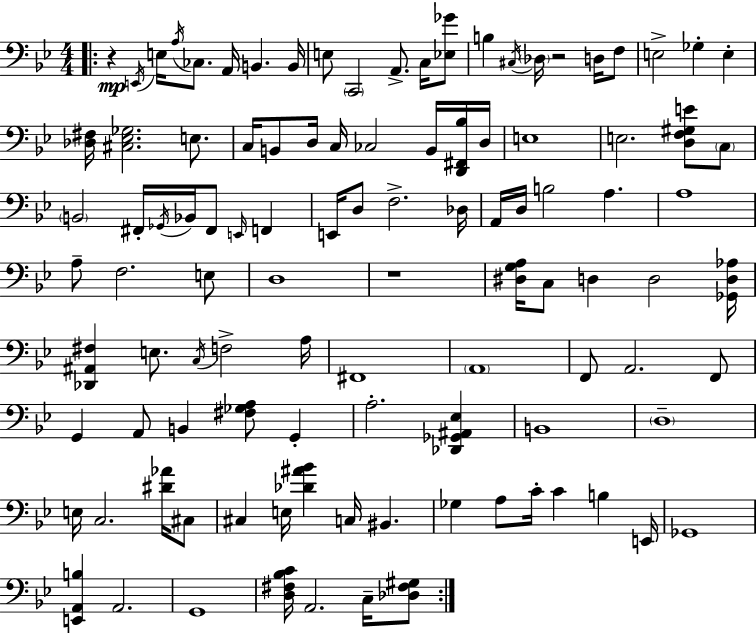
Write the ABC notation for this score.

X:1
T:
M:4/4
L:1/8
K:Gm clef=bass
|: !mp!z2 {/=E,,/2} =E,/2 {/A,/2} _C,3/2 A,,/2 =B,,3 =B,,/2 | =E, C,,4 !accent!A,,3/2 C,/2 [_E,_G] | =B,2 {/^C,/2} _D,/2 z4 =D,/2 F, | !accent!=E,4 ._G,2 .=E,2 |
[_D,^F,]/2 [^C,E,_G,]6 =E,3/2 | C,/2 =B,, D,/2 C,/2 _C,4 =B,,/2 [D,,^F,,_B,]/2 D,/2 | =E,8 | =E,6 [D,F,^G,=E] C, |
=B,,4 .^F,,/2 {/_G,,/2} _B,,/2 ^F,, {=E,,/2} =F,,2 | =E,,/2 D, !accent!F,6 _D,/2 | A,,/2 D,/2 =B,4 A,3 | A,8 |
!tenuto!A, F,6 =E, | D,8 | z8 | [^D,G,A,]/2 C, =D,2 =D,4 [_G,,=D,_A,]/2 |
[_D,,^A,,^F,]2 =E,3/2 {/C,/2} !accent!=F,4 =A,/2 | ^F,,8 | A,,8 | F,, A,,6 F,, |
G,,2 A,, =B,,2 [^F,_G,A,] .=G,,2 | .A,6 [_D,,_G,,^A,,E,]2 | =B,,8 | !tenuto!D,8 |
=E,/2 C,6 [^D_A]/2 ^C, | ^C,2 =E,/2 [_D^AB]2 =C,/2 ^B,,3 | _G,2 A, .C/2 C2 =B,2 =E,,/2 | _G,,8 |
[=E,,A,,=B,]2 A,,6 | G,,8 | [D,^F,B,C]/2 A,,6 !tenuto!C,/2 [_D,^F,^G,] :|